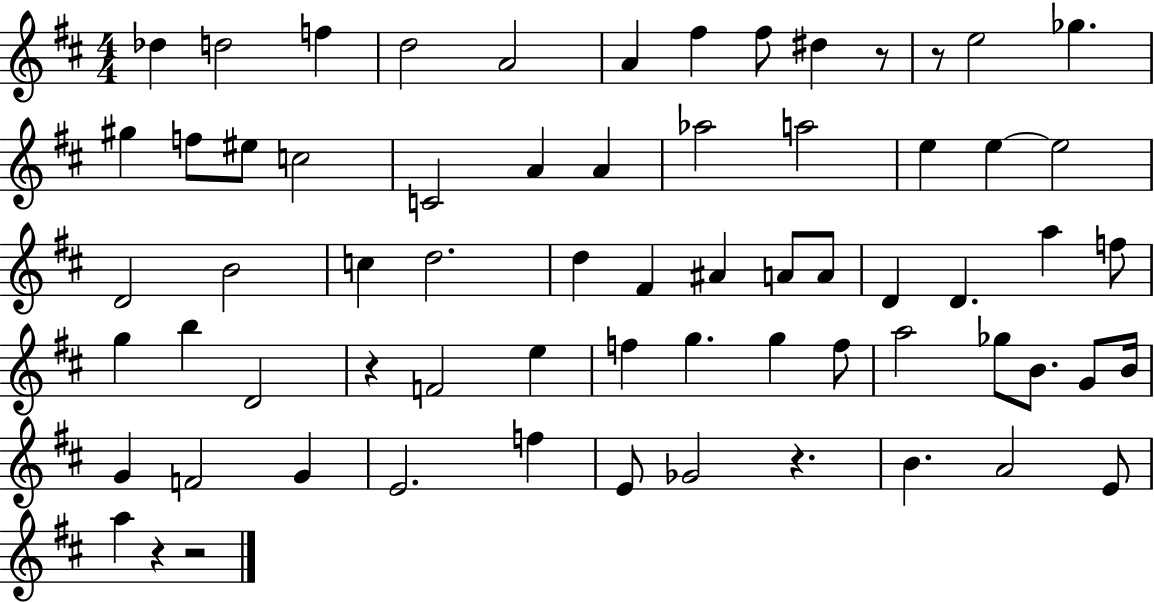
Db5/q D5/h F5/q D5/h A4/h A4/q F#5/q F#5/e D#5/q R/e R/e E5/h Gb5/q. G#5/q F5/e E#5/e C5/h C4/h A4/q A4/q Ab5/h A5/h E5/q E5/q E5/h D4/h B4/h C5/q D5/h. D5/q F#4/q A#4/q A4/e A4/e D4/q D4/q. A5/q F5/e G5/q B5/q D4/h R/q F4/h E5/q F5/q G5/q. G5/q F5/e A5/h Gb5/e B4/e. G4/e B4/s G4/q F4/h G4/q E4/h. F5/q E4/e Gb4/h R/q. B4/q. A4/h E4/e A5/q R/q R/h